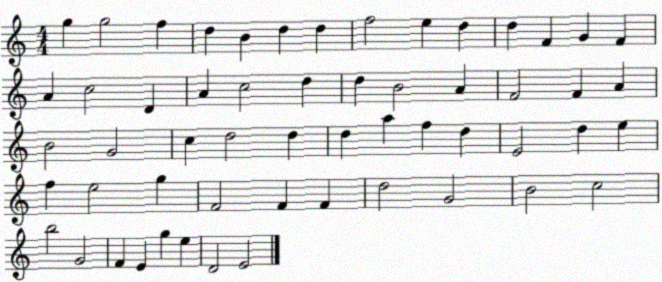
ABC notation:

X:1
T:
M:4/4
L:1/8
K:C
g2 g4 f2 | d2 B2 d2 d2 | f4 e2 d2 | d2 F2 G2 F2 |
A2 c4 D2 | A2 c4 d2 | d2 B4 A2 | F4 F2 A2 |
B4 G4 | c2 d4 d2 | d2 a2 f2 d2 | E4 d2 e2 |
f2 e4 g2 | F4 F2 F2 | d4 G4 | B4 c4 |
b4 G4 | F2 E2 g2 e2 | D4 E4 |]